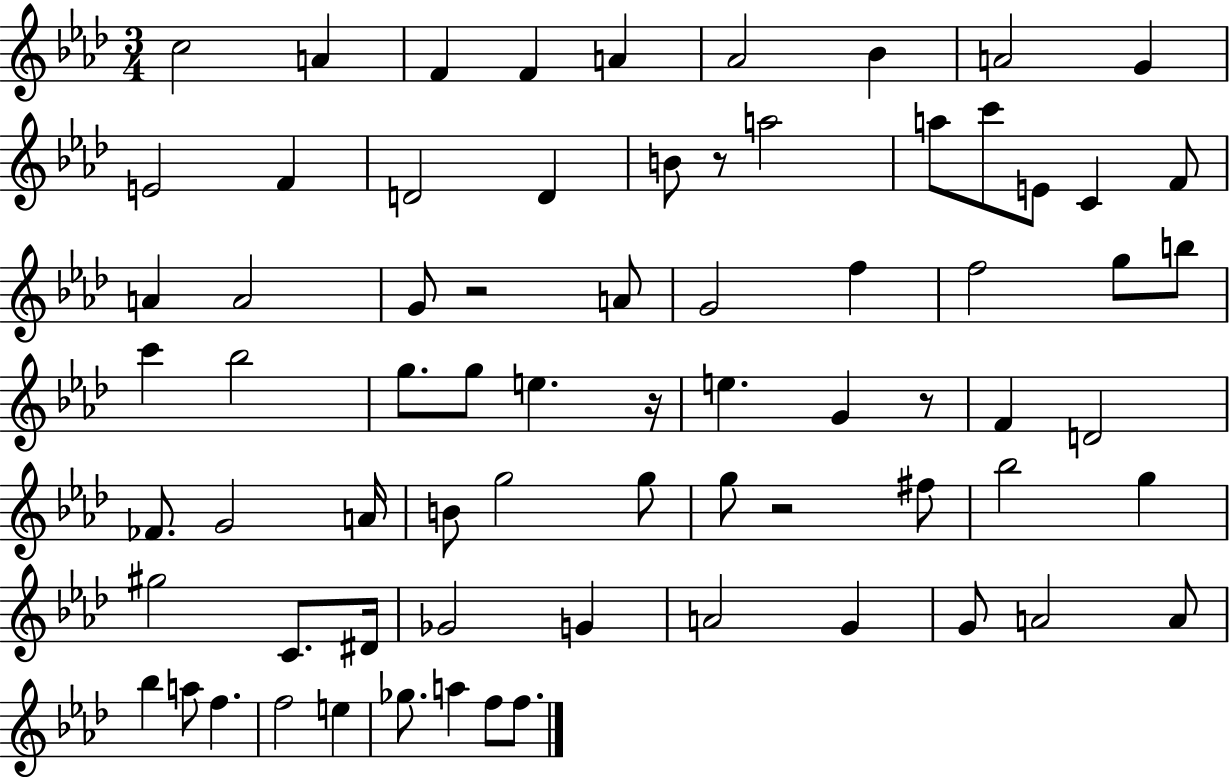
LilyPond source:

{
  \clef treble
  \numericTimeSignature
  \time 3/4
  \key aes \major
  c''2 a'4 | f'4 f'4 a'4 | aes'2 bes'4 | a'2 g'4 | \break e'2 f'4 | d'2 d'4 | b'8 r8 a''2 | a''8 c'''8 e'8 c'4 f'8 | \break a'4 a'2 | g'8 r2 a'8 | g'2 f''4 | f''2 g''8 b''8 | \break c'''4 bes''2 | g''8. g''8 e''4. r16 | e''4. g'4 r8 | f'4 d'2 | \break fes'8. g'2 a'16 | b'8 g''2 g''8 | g''8 r2 fis''8 | bes''2 g''4 | \break gis''2 c'8. dis'16 | ges'2 g'4 | a'2 g'4 | g'8 a'2 a'8 | \break bes''4 a''8 f''4. | f''2 e''4 | ges''8. a''4 f''8 f''8. | \bar "|."
}